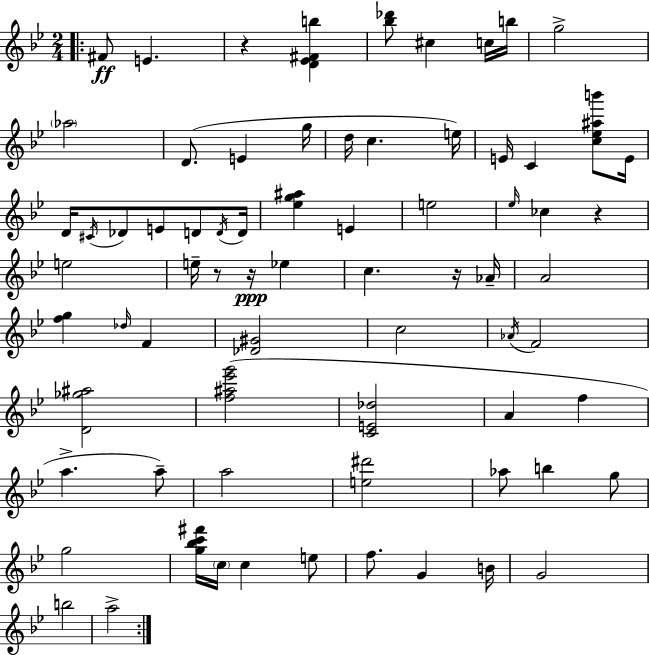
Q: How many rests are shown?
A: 5